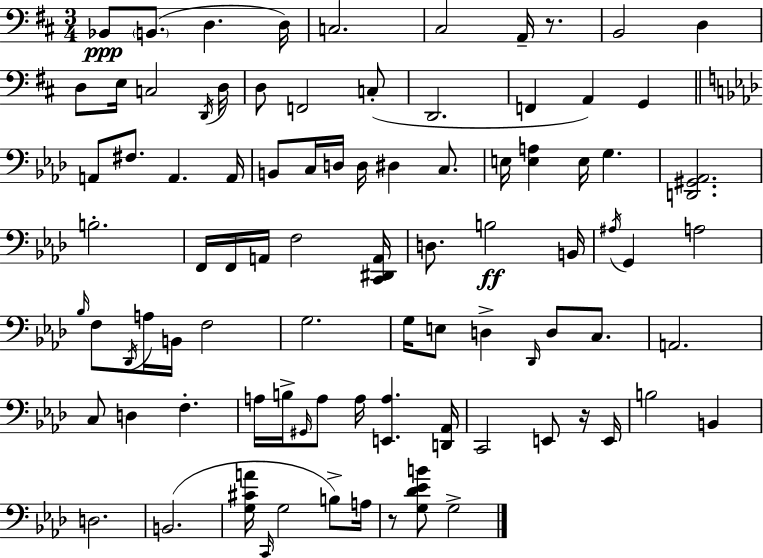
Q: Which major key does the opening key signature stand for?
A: D major